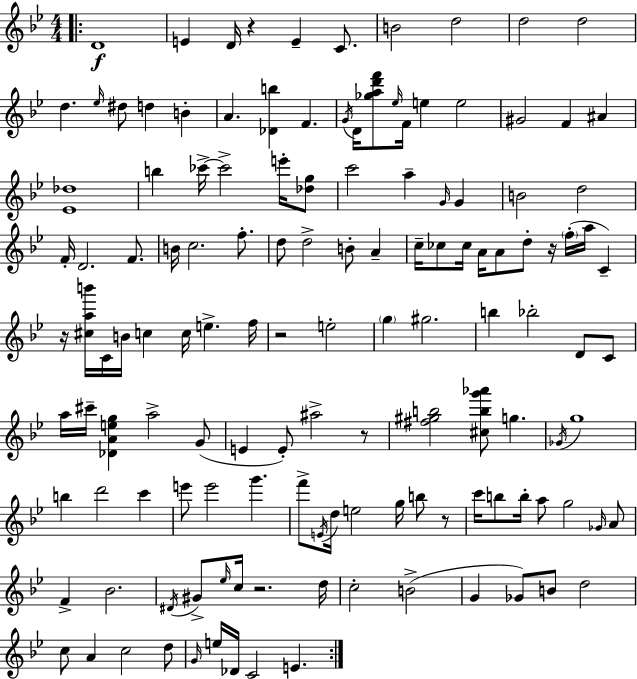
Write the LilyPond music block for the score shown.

{
  \clef treble
  \numericTimeSignature
  \time 4/4
  \key g \minor
  \repeat volta 2 { \bar ".|:" d'1\f | e'4 d'16 r4 e'4-- c'8. | b'2 d''2 | d''2 d''2 | \break d''4. \grace { ees''16 } dis''8 d''4 b'4-. | a'4. <des' b''>4 f'4. | \acciaccatura { g'16 } d'16 <ges'' a'' d''' f'''>8 \grace { ees''16 } f'16 e''4 e''2 | gis'2 f'4 ais'4 | \break <ees' des''>1 | b''4 ces'''16->~ ces'''2-> e'''16-. <des'' g''>8 | c'''2 a''4-- \grace { g'16 } g'4 | b'2 d''2 | \break f'16-. d'2. f'8. | b'16 c''2. f''8.-. | d''8 d''2-> b'8-. a'4-- | c''16-- ces''8 ces''16 a'16 a'8 d''8-. r16 \parenthesize f''16-.( a''16 c'4--) | \break r16 <cis'' a'' b'''>16 c'16 b'16 c''4 c''16 e''4.-> f''16 | r2 e''2-. | \parenthesize g''4 gis''2. | b''4 bes''2-. d'8 c'8 | \break a''16 cis'''16-- <des' a' e'' g''>4 a''2-> g'8( | e'4 e'8-.) ais''2-> r8 | <fis'' gis'' b''>2 <cis'' b'' g''' aes'''>8 g''4. | \acciaccatura { ges'16 } g''1 | \break b''4 d'''2 c'''4 | e'''8 e'''2 g'''4. | f'''8-> \acciaccatura { e'16 } d''16 e''2 g''16 b''8 r8 | c'''16 b''8 b''16-. a''8 g''2 \grace { ges'16 } a'8 | \break f'4-> bes'2. | \acciaccatura { dis'16 } gis'8-> \grace { ees''16 } c''16 r2. d''16 | c''2-. b'2->( | g'4 ges'8) b'8 d''2 | \break c''8 a'4 c''2 d''8 | \grace { g'16 } e''16 des'16 c'2 e'4. | }
}